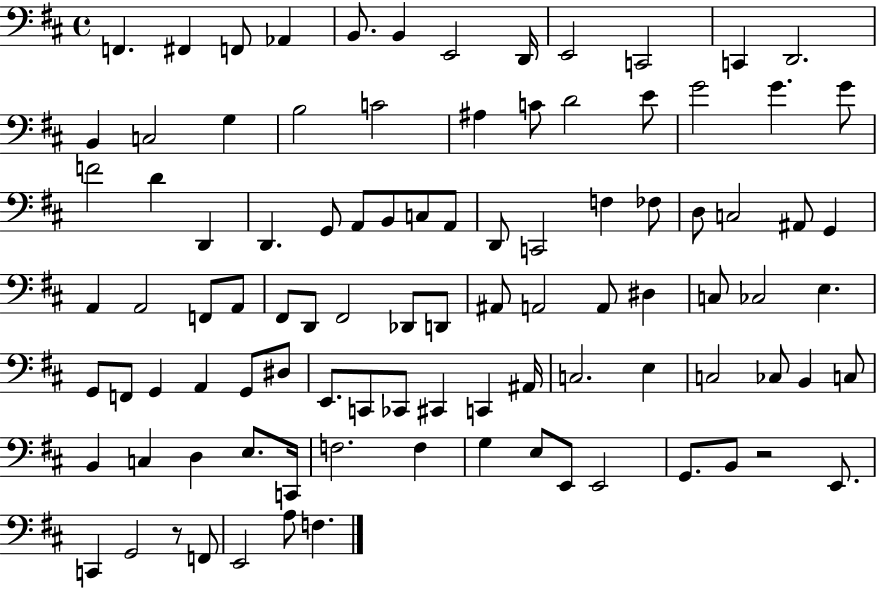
F2/q. F#2/q F2/e Ab2/q B2/e. B2/q E2/h D2/s E2/h C2/h C2/q D2/h. B2/q C3/h G3/q B3/h C4/h A#3/q C4/e D4/h E4/e G4/h G4/q. G4/e F4/h D4/q D2/q D2/q. G2/e A2/e B2/e C3/e A2/e D2/e C2/h F3/q Fb3/e D3/e C3/h A#2/e G2/q A2/q A2/h F2/e A2/e F#2/e D2/e F#2/h Db2/e D2/e A#2/e A2/h A2/e D#3/q C3/e Cb3/h E3/q. G2/e F2/e G2/q A2/q G2/e D#3/e E2/e. C2/e Cb2/e C#2/q C2/q A#2/s C3/h. E3/q C3/h Cb3/e B2/q C3/e B2/q C3/q D3/q E3/e. C2/s F3/h. F3/q G3/q E3/e E2/e E2/h G2/e. B2/e R/h E2/e. C2/q G2/h R/e F2/e E2/h A3/e F3/q.